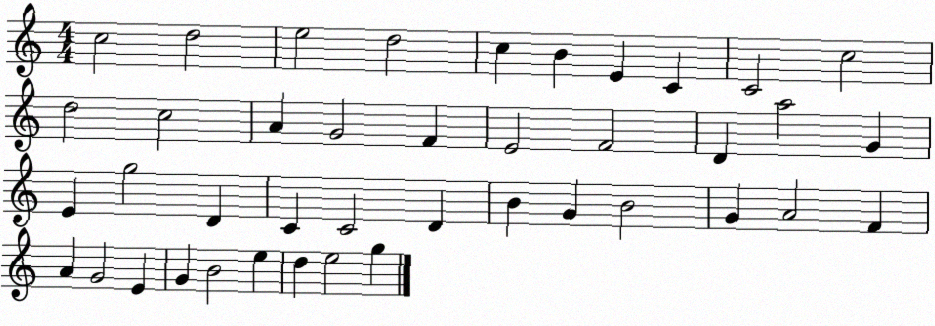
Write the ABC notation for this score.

X:1
T:
M:4/4
L:1/8
K:C
c4 d4 | e4 d4 | c2 B2 E2 C2 | C4 c4 |
d4 c4 | A2 G4 F2 | E4 F4 | D2 a4 G2 |
E2 g4 D2 | C2 C4 D2 | B2 G2 B4 | G2 A4 F2 |
A2 G4 E2 | G2 B4 e2 | d2 e4 g2 |]